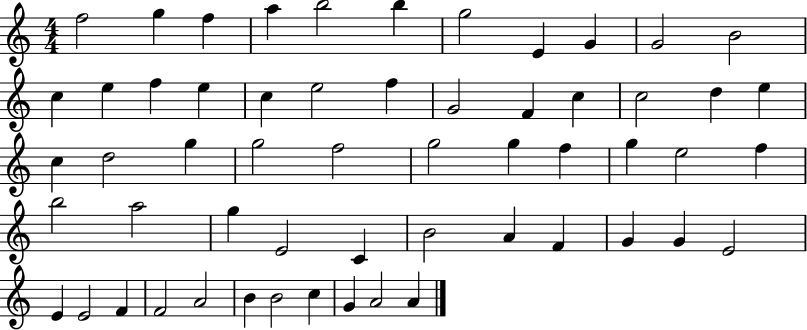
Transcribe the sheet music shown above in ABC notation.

X:1
T:
M:4/4
L:1/8
K:C
f4 g2 f2 | a2 b4 b2 | g4 E2 G2 | G4 B4 |
c2 e2 f2 e2 | c2 e4 f2 | G4 F2 c2 | c4 d2 e2 |
c2 d4 g2 | g4 f4 | g4 g2 f2 | g2 e4 f2 |
b4 a4 | g2 E4 C2 | B4 A2 F2 | G2 G2 E4 |
E2 E4 F2 | F4 A4 | B2 B4 c2 | G2 A4 A2 |]